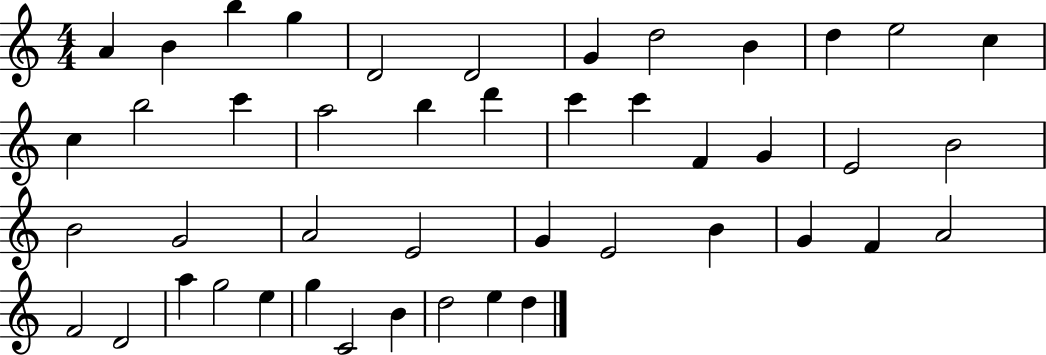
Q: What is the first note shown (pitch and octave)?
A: A4